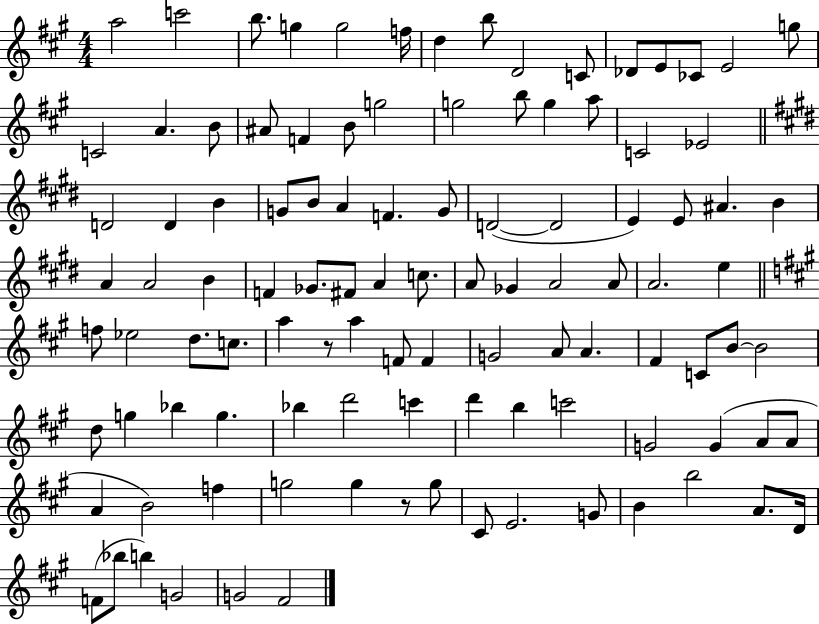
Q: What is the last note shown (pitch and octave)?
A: F#4